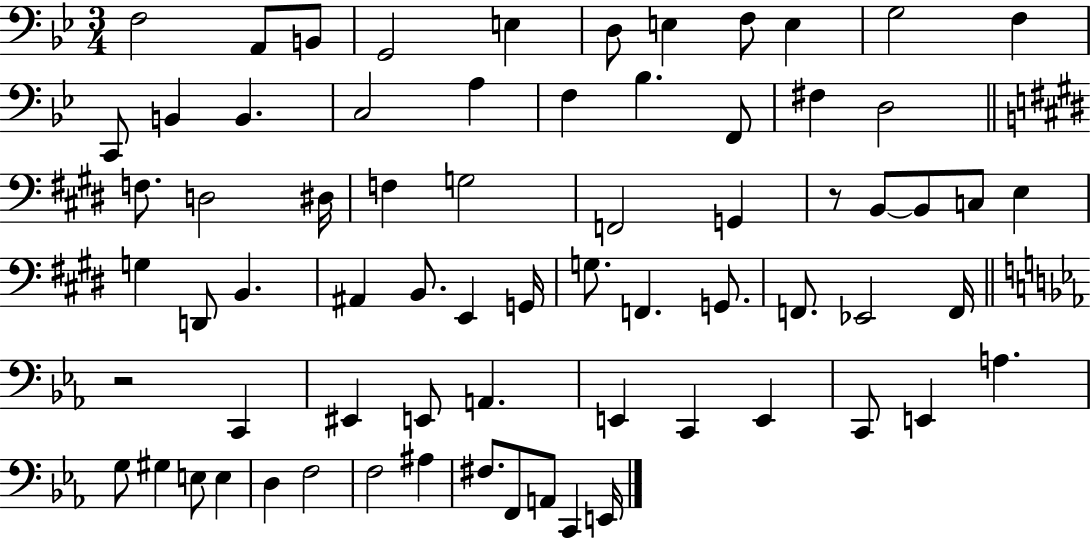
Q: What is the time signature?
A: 3/4